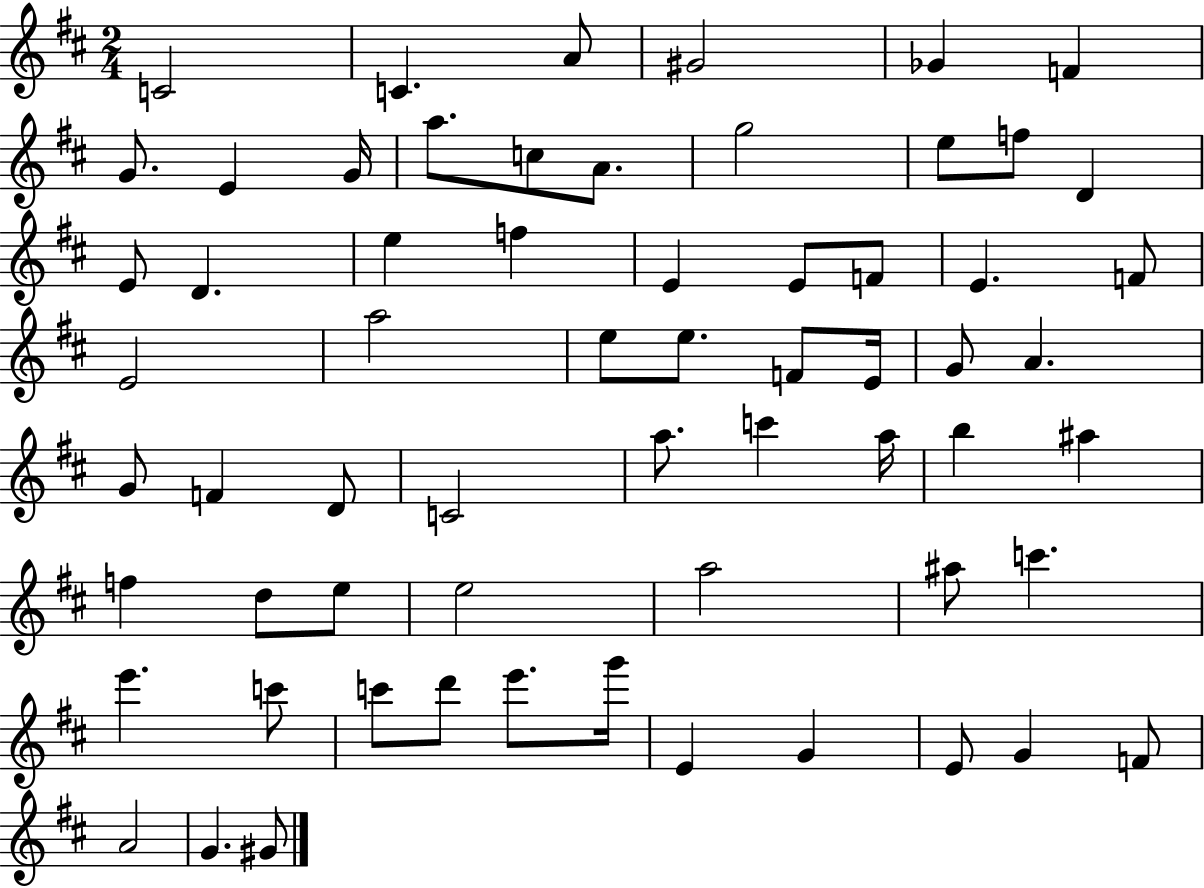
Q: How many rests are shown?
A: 0